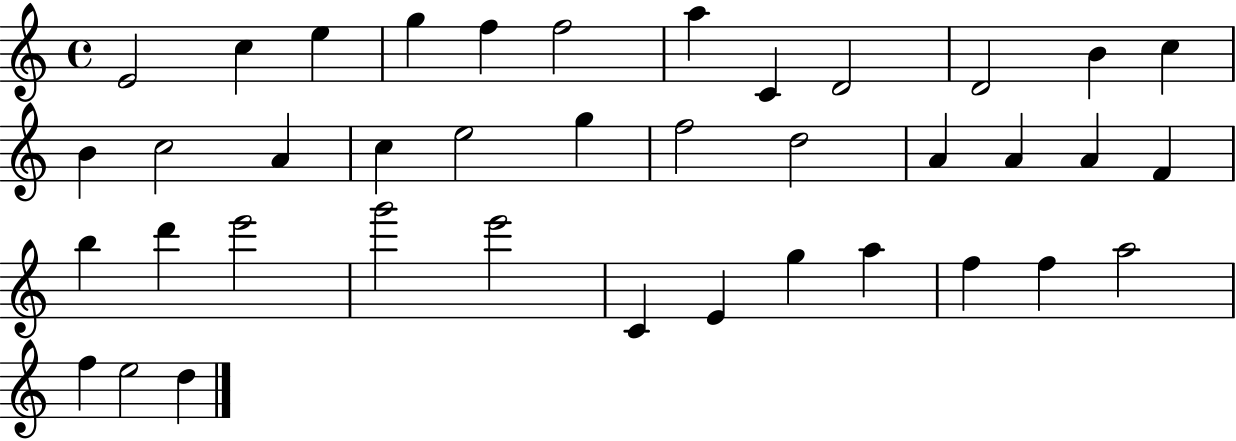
E4/h C5/q E5/q G5/q F5/q F5/h A5/q C4/q D4/h D4/h B4/q C5/q B4/q C5/h A4/q C5/q E5/h G5/q F5/h D5/h A4/q A4/q A4/q F4/q B5/q D6/q E6/h G6/h E6/h C4/q E4/q G5/q A5/q F5/q F5/q A5/h F5/q E5/h D5/q